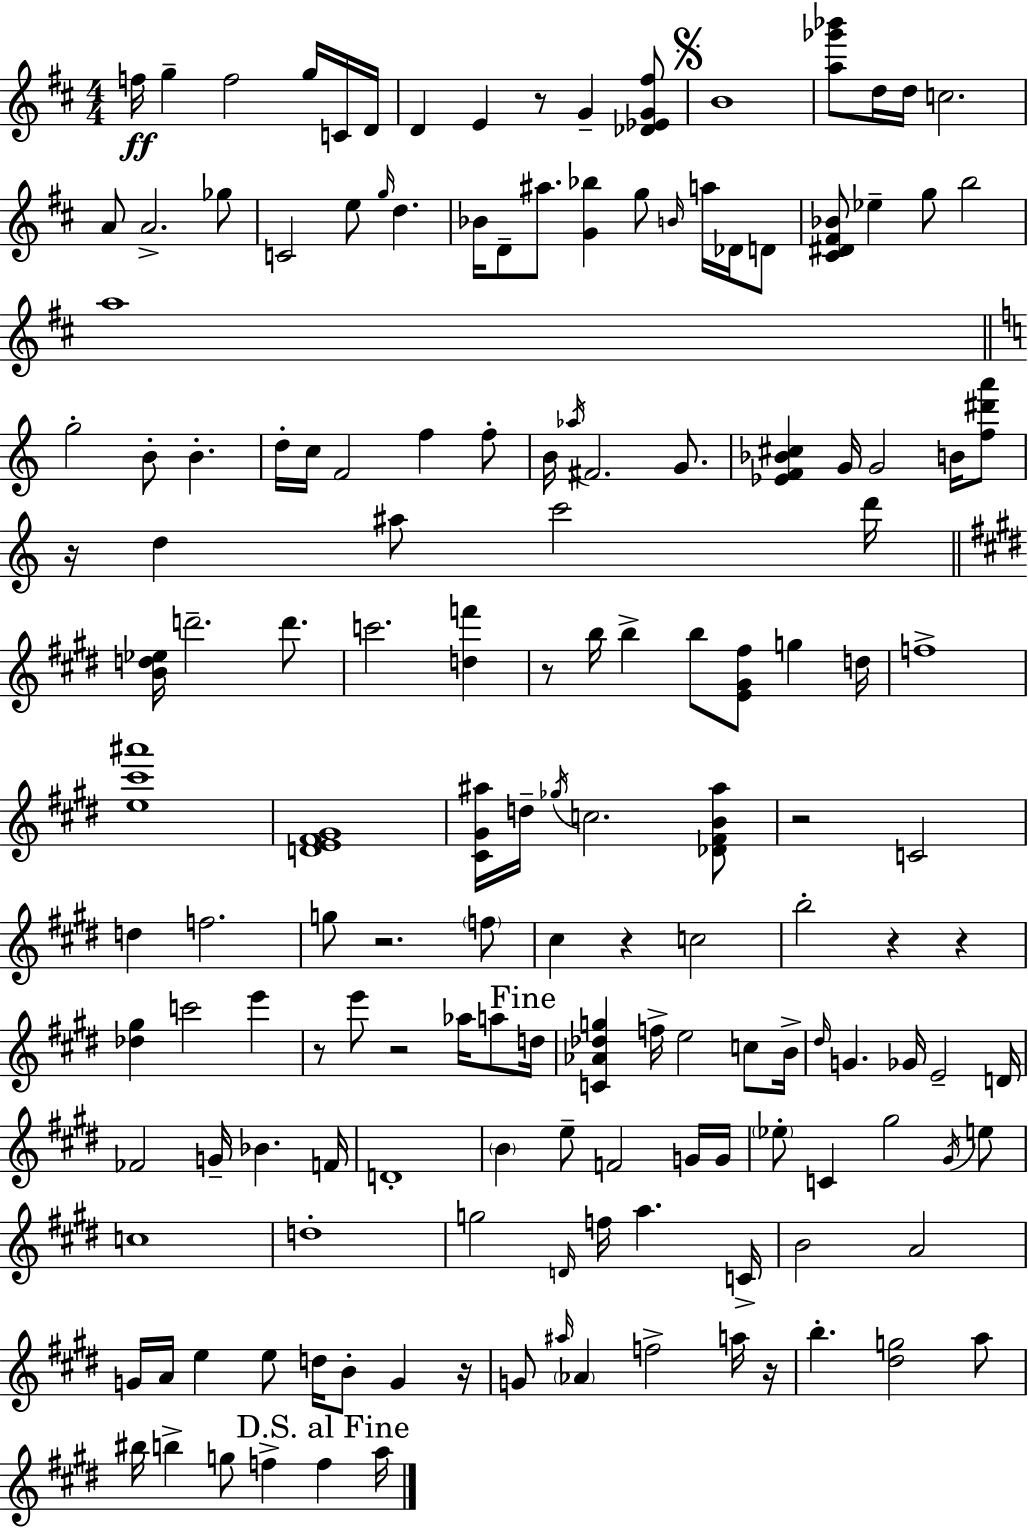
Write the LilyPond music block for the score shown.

{
  \clef treble
  \numericTimeSignature
  \time 4/4
  \key d \major
  f''16\ff g''4-- f''2 g''16 c'16 d'16 | d'4 e'4 r8 g'4-- <des' ees' g' fis''>8 | \mark \markup { \musicglyph "scripts.segno" } b'1 | <a'' ges''' bes'''>8 d''16 d''16 c''2. | \break a'8 a'2.-> ges''8 | c'2 e''8 \grace { g''16 } d''4. | bes'16 d'8-- ais''8. <g' bes''>4 g''8 \grace { b'16 } a''16 des'16 d'8 | <cis' dis' fis' bes'>8 ees''4-- g''8 b''2 | \break a''1 | \bar "||" \break \key c \major g''2-. b'8-. b'4.-. | d''16-. c''16 f'2 f''4 f''8-. | b'16 \acciaccatura { aes''16 } fis'2. g'8. | <ees' f' bes' cis''>4 g'16 g'2 b'16 <f'' dis''' a'''>8 | \break r16 d''4 ais''8 c'''2 d'''16 | \bar "||" \break \key e \major <b' d'' ees''>16 d'''2.-- d'''8. | c'''2. <d'' f'''>4 | r8 b''16 b''4-> b''8 <e' gis' fis''>8 g''4 d''16 | f''1-> | \break <e'' cis''' ais'''>1 | <d' e' fis' gis'>1 | <cis' gis' ais''>16 d''16-- \acciaccatura { ges''16 } c''2. <des' fis' b' ais''>8 | r2 c'2 | \break d''4 f''2. | g''8 r2. \parenthesize f''8 | cis''4 r4 c''2 | b''2-. r4 r4 | \break <des'' gis''>4 c'''2 e'''4 | r8 e'''8 r2 aes''16 a''8 d''16 | \once \override Score.RehearsalMark.break-visibility = #begin-of-line-invisible \once \override Score.RehearsalMark.self-alignment-X = #RIGHT \mark "Fine" <c' aes' des'' g''>4 f''16-> e''2 c''8 b'16-> | \grace { dis''16 } g'4. ges'16 e'2-- d'16 | \break fes'2 g'16-- bes'4. f'16 | d'1-. | \parenthesize b'4 e''8-- f'2 g'16 g'16 | \parenthesize ees''8-. c'4 gis''2 \acciaccatura { gis'16 } e''8 | \break c''1 | d''1-. | g''2 \grace { d'16 } f''16 a''4. c'16-> | b'2 a'2 | \break g'16 a'16 e''4 e''8 d''16 b'8-. g'4 r16 | g'8 \grace { ais''16 } \parenthesize aes'4 f''2-> a''16 r16 | b''4.-. <dis'' g''>2 a''8 | bis''16 b''4-> g''8 f''4-> f''4 a''16 | \break \once \override Score.RehearsalMark.break-visibility = #begin-of-line-invisible \once \override Score.RehearsalMark.self-alignment-X = #RIGHT \mark "D.S. al Fine" \bar "|."
}